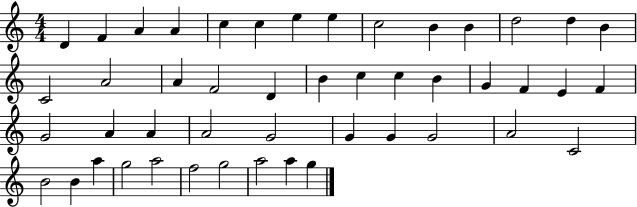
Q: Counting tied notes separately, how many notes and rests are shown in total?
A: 47